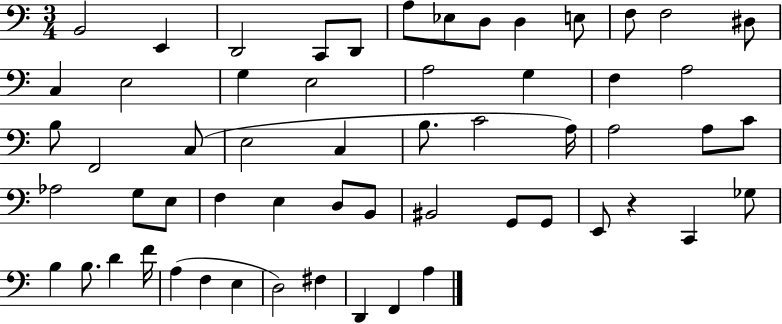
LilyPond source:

{
  \clef bass
  \numericTimeSignature
  \time 3/4
  \key c \major
  b,2 e,4 | d,2 c,8 d,8 | a8 ees8 d8 d4 e8 | f8 f2 dis8 | \break c4 e2 | g4 e2 | a2 g4 | f4 a2 | \break b8 f,2 c8( | e2 c4 | b8. c'2 a16) | a2 a8 c'8 | \break aes2 g8 e8 | f4 e4 d8 b,8 | bis,2 g,8 g,8 | e,8 r4 c,4 ges8 | \break b4 b8. d'4 f'16 | a4( f4 e4 | d2) fis4 | d,4 f,4 a4 | \break \bar "|."
}